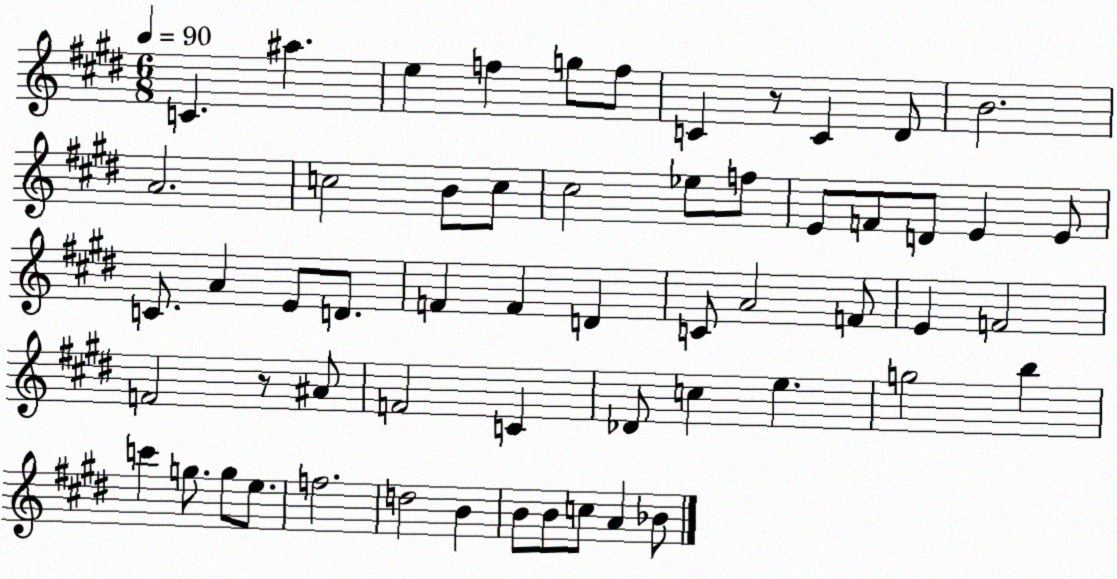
X:1
T:
M:6/8
L:1/8
Q:1/4=90
K:E
=C3 ^a3 | e2 =f2 =g =f | =C2 z =C2 D | B6 |
A6 | =c4 B =c | c4 _e =f | E =F =D E2 E |
=C3/2 A2 E =D3/2 | =F2 =F2 =D2 | =C A4 =F | E2 =F4 |
=F4 z ^A | =F4 =C2 | _D =c2 e3 | =g4 b2 |
=c'2 =g3/2 =g e3/2 | =f6 | =d4 B2 | B B =c A2 _B |]